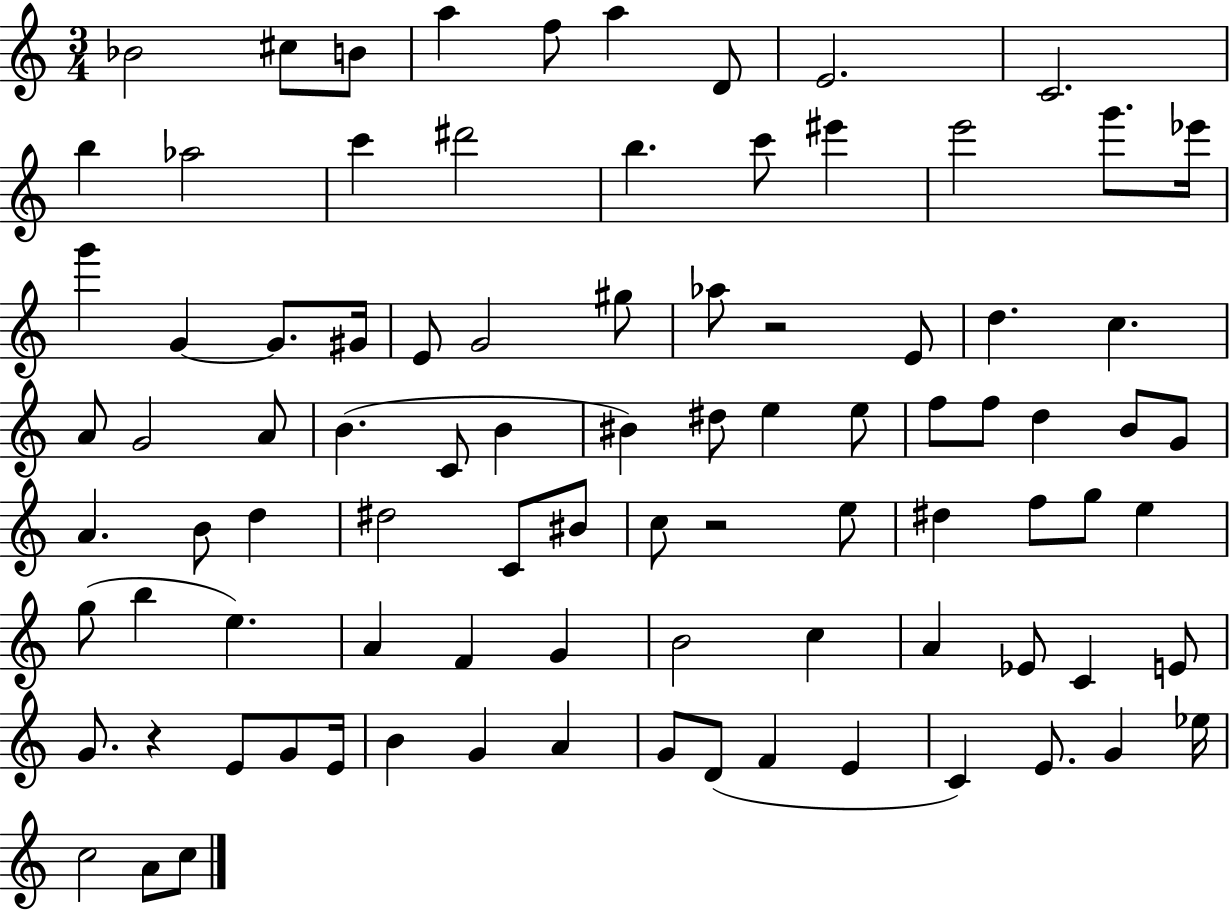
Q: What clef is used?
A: treble